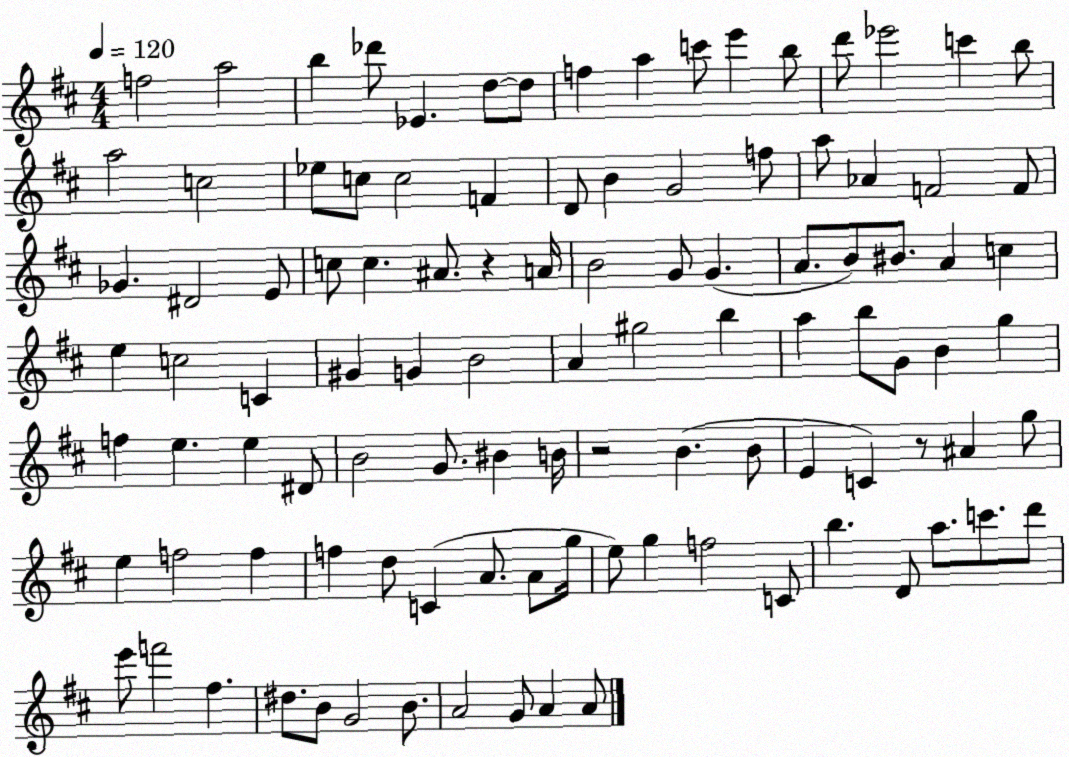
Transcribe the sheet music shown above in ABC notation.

X:1
T:
M:4/4
L:1/8
Q:1/4=120
K:D
=f4 a4 | b2 _d' _E3 =d- =d | =f2 a2 =c' e'2 b | d' _e'4 =c'2 b |
a4 =c4 | _e =c =c4 =F2 | D B2 G4 =f | a _A2 =F4 =F |
_G3 ^D4 E | =c =c3 ^A3/2 z2 =A/2 | B4 G (G3 | A3/2 B) ^B3/2 A2 =c2 |
e2 =c4 =C2 | ^G2 =G2 B4 | A2 ^g4 b2 | a2 b G B2 g2 |
=f2 e3 e2 ^D | B4 G3/2 ^B2 =B/2 | z4 (B3 B | E2 =C2) z ^A2 g |
e2 =f4 =f2 | =f2 d (=C2 A3/2 A g/2 | e) g2 =f4 =C | b3 D a3/2 =c'3/2 d' |
e' =f'4 ^f3 | ^d3/2 B G4 B3/2 | A4 G A2 A |]